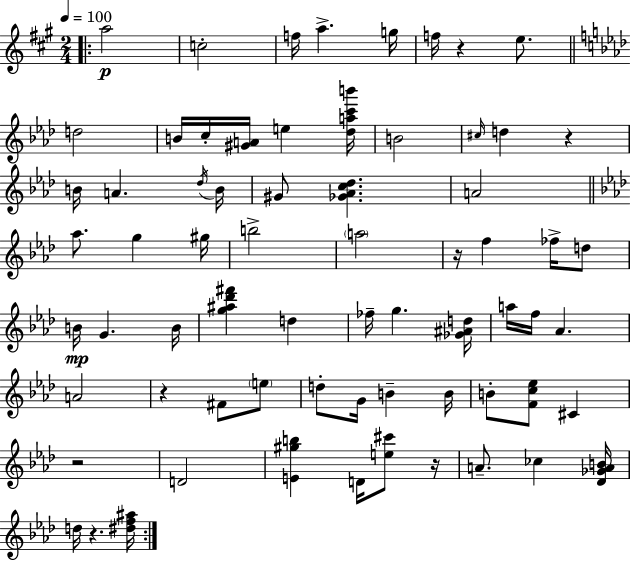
X:1
T:
M:2/4
L:1/8
Q:1/4=100
K:A
|: !p!a4 | .=c4 | =f/2 !accent!a3 =g/2 | =f/2 z2 e3/2 ||
K:Ab
=d4 | =B/2 .c/2 [^G=A]/2 =e2 [d=ac'=b']/2 | =B4 | {^c/2} =d2 z2 |
=B/2 =A3 {/d/2} =B/2 | ^G [_GAcd]3 | =A4 ||
K:Ab
a3/2 g2 ^g/2 | !accent!=b4 | =a4 | z/2 f2 !accent!_f/2 =d |
!mp!=B/2 G3 =B/2 | [g^ad'^f']2 =d2 | !tenuto!_f/2 g3 [_G^A=d]/2 | =a/2 f/2 _A3 |
=A4 | z2 ^F =e | .=d G/2 !tenuto!=B2 =B/2 | .=B [Fce] ^C2 |
z4 | =D4 | [=E^g=b]2 =D/2 [=e^c'] z/2 | !tenuto!=A3/2 _c2 [D_G=A=B]/2 |
=d/2 z3 [^df^a]/2 :|